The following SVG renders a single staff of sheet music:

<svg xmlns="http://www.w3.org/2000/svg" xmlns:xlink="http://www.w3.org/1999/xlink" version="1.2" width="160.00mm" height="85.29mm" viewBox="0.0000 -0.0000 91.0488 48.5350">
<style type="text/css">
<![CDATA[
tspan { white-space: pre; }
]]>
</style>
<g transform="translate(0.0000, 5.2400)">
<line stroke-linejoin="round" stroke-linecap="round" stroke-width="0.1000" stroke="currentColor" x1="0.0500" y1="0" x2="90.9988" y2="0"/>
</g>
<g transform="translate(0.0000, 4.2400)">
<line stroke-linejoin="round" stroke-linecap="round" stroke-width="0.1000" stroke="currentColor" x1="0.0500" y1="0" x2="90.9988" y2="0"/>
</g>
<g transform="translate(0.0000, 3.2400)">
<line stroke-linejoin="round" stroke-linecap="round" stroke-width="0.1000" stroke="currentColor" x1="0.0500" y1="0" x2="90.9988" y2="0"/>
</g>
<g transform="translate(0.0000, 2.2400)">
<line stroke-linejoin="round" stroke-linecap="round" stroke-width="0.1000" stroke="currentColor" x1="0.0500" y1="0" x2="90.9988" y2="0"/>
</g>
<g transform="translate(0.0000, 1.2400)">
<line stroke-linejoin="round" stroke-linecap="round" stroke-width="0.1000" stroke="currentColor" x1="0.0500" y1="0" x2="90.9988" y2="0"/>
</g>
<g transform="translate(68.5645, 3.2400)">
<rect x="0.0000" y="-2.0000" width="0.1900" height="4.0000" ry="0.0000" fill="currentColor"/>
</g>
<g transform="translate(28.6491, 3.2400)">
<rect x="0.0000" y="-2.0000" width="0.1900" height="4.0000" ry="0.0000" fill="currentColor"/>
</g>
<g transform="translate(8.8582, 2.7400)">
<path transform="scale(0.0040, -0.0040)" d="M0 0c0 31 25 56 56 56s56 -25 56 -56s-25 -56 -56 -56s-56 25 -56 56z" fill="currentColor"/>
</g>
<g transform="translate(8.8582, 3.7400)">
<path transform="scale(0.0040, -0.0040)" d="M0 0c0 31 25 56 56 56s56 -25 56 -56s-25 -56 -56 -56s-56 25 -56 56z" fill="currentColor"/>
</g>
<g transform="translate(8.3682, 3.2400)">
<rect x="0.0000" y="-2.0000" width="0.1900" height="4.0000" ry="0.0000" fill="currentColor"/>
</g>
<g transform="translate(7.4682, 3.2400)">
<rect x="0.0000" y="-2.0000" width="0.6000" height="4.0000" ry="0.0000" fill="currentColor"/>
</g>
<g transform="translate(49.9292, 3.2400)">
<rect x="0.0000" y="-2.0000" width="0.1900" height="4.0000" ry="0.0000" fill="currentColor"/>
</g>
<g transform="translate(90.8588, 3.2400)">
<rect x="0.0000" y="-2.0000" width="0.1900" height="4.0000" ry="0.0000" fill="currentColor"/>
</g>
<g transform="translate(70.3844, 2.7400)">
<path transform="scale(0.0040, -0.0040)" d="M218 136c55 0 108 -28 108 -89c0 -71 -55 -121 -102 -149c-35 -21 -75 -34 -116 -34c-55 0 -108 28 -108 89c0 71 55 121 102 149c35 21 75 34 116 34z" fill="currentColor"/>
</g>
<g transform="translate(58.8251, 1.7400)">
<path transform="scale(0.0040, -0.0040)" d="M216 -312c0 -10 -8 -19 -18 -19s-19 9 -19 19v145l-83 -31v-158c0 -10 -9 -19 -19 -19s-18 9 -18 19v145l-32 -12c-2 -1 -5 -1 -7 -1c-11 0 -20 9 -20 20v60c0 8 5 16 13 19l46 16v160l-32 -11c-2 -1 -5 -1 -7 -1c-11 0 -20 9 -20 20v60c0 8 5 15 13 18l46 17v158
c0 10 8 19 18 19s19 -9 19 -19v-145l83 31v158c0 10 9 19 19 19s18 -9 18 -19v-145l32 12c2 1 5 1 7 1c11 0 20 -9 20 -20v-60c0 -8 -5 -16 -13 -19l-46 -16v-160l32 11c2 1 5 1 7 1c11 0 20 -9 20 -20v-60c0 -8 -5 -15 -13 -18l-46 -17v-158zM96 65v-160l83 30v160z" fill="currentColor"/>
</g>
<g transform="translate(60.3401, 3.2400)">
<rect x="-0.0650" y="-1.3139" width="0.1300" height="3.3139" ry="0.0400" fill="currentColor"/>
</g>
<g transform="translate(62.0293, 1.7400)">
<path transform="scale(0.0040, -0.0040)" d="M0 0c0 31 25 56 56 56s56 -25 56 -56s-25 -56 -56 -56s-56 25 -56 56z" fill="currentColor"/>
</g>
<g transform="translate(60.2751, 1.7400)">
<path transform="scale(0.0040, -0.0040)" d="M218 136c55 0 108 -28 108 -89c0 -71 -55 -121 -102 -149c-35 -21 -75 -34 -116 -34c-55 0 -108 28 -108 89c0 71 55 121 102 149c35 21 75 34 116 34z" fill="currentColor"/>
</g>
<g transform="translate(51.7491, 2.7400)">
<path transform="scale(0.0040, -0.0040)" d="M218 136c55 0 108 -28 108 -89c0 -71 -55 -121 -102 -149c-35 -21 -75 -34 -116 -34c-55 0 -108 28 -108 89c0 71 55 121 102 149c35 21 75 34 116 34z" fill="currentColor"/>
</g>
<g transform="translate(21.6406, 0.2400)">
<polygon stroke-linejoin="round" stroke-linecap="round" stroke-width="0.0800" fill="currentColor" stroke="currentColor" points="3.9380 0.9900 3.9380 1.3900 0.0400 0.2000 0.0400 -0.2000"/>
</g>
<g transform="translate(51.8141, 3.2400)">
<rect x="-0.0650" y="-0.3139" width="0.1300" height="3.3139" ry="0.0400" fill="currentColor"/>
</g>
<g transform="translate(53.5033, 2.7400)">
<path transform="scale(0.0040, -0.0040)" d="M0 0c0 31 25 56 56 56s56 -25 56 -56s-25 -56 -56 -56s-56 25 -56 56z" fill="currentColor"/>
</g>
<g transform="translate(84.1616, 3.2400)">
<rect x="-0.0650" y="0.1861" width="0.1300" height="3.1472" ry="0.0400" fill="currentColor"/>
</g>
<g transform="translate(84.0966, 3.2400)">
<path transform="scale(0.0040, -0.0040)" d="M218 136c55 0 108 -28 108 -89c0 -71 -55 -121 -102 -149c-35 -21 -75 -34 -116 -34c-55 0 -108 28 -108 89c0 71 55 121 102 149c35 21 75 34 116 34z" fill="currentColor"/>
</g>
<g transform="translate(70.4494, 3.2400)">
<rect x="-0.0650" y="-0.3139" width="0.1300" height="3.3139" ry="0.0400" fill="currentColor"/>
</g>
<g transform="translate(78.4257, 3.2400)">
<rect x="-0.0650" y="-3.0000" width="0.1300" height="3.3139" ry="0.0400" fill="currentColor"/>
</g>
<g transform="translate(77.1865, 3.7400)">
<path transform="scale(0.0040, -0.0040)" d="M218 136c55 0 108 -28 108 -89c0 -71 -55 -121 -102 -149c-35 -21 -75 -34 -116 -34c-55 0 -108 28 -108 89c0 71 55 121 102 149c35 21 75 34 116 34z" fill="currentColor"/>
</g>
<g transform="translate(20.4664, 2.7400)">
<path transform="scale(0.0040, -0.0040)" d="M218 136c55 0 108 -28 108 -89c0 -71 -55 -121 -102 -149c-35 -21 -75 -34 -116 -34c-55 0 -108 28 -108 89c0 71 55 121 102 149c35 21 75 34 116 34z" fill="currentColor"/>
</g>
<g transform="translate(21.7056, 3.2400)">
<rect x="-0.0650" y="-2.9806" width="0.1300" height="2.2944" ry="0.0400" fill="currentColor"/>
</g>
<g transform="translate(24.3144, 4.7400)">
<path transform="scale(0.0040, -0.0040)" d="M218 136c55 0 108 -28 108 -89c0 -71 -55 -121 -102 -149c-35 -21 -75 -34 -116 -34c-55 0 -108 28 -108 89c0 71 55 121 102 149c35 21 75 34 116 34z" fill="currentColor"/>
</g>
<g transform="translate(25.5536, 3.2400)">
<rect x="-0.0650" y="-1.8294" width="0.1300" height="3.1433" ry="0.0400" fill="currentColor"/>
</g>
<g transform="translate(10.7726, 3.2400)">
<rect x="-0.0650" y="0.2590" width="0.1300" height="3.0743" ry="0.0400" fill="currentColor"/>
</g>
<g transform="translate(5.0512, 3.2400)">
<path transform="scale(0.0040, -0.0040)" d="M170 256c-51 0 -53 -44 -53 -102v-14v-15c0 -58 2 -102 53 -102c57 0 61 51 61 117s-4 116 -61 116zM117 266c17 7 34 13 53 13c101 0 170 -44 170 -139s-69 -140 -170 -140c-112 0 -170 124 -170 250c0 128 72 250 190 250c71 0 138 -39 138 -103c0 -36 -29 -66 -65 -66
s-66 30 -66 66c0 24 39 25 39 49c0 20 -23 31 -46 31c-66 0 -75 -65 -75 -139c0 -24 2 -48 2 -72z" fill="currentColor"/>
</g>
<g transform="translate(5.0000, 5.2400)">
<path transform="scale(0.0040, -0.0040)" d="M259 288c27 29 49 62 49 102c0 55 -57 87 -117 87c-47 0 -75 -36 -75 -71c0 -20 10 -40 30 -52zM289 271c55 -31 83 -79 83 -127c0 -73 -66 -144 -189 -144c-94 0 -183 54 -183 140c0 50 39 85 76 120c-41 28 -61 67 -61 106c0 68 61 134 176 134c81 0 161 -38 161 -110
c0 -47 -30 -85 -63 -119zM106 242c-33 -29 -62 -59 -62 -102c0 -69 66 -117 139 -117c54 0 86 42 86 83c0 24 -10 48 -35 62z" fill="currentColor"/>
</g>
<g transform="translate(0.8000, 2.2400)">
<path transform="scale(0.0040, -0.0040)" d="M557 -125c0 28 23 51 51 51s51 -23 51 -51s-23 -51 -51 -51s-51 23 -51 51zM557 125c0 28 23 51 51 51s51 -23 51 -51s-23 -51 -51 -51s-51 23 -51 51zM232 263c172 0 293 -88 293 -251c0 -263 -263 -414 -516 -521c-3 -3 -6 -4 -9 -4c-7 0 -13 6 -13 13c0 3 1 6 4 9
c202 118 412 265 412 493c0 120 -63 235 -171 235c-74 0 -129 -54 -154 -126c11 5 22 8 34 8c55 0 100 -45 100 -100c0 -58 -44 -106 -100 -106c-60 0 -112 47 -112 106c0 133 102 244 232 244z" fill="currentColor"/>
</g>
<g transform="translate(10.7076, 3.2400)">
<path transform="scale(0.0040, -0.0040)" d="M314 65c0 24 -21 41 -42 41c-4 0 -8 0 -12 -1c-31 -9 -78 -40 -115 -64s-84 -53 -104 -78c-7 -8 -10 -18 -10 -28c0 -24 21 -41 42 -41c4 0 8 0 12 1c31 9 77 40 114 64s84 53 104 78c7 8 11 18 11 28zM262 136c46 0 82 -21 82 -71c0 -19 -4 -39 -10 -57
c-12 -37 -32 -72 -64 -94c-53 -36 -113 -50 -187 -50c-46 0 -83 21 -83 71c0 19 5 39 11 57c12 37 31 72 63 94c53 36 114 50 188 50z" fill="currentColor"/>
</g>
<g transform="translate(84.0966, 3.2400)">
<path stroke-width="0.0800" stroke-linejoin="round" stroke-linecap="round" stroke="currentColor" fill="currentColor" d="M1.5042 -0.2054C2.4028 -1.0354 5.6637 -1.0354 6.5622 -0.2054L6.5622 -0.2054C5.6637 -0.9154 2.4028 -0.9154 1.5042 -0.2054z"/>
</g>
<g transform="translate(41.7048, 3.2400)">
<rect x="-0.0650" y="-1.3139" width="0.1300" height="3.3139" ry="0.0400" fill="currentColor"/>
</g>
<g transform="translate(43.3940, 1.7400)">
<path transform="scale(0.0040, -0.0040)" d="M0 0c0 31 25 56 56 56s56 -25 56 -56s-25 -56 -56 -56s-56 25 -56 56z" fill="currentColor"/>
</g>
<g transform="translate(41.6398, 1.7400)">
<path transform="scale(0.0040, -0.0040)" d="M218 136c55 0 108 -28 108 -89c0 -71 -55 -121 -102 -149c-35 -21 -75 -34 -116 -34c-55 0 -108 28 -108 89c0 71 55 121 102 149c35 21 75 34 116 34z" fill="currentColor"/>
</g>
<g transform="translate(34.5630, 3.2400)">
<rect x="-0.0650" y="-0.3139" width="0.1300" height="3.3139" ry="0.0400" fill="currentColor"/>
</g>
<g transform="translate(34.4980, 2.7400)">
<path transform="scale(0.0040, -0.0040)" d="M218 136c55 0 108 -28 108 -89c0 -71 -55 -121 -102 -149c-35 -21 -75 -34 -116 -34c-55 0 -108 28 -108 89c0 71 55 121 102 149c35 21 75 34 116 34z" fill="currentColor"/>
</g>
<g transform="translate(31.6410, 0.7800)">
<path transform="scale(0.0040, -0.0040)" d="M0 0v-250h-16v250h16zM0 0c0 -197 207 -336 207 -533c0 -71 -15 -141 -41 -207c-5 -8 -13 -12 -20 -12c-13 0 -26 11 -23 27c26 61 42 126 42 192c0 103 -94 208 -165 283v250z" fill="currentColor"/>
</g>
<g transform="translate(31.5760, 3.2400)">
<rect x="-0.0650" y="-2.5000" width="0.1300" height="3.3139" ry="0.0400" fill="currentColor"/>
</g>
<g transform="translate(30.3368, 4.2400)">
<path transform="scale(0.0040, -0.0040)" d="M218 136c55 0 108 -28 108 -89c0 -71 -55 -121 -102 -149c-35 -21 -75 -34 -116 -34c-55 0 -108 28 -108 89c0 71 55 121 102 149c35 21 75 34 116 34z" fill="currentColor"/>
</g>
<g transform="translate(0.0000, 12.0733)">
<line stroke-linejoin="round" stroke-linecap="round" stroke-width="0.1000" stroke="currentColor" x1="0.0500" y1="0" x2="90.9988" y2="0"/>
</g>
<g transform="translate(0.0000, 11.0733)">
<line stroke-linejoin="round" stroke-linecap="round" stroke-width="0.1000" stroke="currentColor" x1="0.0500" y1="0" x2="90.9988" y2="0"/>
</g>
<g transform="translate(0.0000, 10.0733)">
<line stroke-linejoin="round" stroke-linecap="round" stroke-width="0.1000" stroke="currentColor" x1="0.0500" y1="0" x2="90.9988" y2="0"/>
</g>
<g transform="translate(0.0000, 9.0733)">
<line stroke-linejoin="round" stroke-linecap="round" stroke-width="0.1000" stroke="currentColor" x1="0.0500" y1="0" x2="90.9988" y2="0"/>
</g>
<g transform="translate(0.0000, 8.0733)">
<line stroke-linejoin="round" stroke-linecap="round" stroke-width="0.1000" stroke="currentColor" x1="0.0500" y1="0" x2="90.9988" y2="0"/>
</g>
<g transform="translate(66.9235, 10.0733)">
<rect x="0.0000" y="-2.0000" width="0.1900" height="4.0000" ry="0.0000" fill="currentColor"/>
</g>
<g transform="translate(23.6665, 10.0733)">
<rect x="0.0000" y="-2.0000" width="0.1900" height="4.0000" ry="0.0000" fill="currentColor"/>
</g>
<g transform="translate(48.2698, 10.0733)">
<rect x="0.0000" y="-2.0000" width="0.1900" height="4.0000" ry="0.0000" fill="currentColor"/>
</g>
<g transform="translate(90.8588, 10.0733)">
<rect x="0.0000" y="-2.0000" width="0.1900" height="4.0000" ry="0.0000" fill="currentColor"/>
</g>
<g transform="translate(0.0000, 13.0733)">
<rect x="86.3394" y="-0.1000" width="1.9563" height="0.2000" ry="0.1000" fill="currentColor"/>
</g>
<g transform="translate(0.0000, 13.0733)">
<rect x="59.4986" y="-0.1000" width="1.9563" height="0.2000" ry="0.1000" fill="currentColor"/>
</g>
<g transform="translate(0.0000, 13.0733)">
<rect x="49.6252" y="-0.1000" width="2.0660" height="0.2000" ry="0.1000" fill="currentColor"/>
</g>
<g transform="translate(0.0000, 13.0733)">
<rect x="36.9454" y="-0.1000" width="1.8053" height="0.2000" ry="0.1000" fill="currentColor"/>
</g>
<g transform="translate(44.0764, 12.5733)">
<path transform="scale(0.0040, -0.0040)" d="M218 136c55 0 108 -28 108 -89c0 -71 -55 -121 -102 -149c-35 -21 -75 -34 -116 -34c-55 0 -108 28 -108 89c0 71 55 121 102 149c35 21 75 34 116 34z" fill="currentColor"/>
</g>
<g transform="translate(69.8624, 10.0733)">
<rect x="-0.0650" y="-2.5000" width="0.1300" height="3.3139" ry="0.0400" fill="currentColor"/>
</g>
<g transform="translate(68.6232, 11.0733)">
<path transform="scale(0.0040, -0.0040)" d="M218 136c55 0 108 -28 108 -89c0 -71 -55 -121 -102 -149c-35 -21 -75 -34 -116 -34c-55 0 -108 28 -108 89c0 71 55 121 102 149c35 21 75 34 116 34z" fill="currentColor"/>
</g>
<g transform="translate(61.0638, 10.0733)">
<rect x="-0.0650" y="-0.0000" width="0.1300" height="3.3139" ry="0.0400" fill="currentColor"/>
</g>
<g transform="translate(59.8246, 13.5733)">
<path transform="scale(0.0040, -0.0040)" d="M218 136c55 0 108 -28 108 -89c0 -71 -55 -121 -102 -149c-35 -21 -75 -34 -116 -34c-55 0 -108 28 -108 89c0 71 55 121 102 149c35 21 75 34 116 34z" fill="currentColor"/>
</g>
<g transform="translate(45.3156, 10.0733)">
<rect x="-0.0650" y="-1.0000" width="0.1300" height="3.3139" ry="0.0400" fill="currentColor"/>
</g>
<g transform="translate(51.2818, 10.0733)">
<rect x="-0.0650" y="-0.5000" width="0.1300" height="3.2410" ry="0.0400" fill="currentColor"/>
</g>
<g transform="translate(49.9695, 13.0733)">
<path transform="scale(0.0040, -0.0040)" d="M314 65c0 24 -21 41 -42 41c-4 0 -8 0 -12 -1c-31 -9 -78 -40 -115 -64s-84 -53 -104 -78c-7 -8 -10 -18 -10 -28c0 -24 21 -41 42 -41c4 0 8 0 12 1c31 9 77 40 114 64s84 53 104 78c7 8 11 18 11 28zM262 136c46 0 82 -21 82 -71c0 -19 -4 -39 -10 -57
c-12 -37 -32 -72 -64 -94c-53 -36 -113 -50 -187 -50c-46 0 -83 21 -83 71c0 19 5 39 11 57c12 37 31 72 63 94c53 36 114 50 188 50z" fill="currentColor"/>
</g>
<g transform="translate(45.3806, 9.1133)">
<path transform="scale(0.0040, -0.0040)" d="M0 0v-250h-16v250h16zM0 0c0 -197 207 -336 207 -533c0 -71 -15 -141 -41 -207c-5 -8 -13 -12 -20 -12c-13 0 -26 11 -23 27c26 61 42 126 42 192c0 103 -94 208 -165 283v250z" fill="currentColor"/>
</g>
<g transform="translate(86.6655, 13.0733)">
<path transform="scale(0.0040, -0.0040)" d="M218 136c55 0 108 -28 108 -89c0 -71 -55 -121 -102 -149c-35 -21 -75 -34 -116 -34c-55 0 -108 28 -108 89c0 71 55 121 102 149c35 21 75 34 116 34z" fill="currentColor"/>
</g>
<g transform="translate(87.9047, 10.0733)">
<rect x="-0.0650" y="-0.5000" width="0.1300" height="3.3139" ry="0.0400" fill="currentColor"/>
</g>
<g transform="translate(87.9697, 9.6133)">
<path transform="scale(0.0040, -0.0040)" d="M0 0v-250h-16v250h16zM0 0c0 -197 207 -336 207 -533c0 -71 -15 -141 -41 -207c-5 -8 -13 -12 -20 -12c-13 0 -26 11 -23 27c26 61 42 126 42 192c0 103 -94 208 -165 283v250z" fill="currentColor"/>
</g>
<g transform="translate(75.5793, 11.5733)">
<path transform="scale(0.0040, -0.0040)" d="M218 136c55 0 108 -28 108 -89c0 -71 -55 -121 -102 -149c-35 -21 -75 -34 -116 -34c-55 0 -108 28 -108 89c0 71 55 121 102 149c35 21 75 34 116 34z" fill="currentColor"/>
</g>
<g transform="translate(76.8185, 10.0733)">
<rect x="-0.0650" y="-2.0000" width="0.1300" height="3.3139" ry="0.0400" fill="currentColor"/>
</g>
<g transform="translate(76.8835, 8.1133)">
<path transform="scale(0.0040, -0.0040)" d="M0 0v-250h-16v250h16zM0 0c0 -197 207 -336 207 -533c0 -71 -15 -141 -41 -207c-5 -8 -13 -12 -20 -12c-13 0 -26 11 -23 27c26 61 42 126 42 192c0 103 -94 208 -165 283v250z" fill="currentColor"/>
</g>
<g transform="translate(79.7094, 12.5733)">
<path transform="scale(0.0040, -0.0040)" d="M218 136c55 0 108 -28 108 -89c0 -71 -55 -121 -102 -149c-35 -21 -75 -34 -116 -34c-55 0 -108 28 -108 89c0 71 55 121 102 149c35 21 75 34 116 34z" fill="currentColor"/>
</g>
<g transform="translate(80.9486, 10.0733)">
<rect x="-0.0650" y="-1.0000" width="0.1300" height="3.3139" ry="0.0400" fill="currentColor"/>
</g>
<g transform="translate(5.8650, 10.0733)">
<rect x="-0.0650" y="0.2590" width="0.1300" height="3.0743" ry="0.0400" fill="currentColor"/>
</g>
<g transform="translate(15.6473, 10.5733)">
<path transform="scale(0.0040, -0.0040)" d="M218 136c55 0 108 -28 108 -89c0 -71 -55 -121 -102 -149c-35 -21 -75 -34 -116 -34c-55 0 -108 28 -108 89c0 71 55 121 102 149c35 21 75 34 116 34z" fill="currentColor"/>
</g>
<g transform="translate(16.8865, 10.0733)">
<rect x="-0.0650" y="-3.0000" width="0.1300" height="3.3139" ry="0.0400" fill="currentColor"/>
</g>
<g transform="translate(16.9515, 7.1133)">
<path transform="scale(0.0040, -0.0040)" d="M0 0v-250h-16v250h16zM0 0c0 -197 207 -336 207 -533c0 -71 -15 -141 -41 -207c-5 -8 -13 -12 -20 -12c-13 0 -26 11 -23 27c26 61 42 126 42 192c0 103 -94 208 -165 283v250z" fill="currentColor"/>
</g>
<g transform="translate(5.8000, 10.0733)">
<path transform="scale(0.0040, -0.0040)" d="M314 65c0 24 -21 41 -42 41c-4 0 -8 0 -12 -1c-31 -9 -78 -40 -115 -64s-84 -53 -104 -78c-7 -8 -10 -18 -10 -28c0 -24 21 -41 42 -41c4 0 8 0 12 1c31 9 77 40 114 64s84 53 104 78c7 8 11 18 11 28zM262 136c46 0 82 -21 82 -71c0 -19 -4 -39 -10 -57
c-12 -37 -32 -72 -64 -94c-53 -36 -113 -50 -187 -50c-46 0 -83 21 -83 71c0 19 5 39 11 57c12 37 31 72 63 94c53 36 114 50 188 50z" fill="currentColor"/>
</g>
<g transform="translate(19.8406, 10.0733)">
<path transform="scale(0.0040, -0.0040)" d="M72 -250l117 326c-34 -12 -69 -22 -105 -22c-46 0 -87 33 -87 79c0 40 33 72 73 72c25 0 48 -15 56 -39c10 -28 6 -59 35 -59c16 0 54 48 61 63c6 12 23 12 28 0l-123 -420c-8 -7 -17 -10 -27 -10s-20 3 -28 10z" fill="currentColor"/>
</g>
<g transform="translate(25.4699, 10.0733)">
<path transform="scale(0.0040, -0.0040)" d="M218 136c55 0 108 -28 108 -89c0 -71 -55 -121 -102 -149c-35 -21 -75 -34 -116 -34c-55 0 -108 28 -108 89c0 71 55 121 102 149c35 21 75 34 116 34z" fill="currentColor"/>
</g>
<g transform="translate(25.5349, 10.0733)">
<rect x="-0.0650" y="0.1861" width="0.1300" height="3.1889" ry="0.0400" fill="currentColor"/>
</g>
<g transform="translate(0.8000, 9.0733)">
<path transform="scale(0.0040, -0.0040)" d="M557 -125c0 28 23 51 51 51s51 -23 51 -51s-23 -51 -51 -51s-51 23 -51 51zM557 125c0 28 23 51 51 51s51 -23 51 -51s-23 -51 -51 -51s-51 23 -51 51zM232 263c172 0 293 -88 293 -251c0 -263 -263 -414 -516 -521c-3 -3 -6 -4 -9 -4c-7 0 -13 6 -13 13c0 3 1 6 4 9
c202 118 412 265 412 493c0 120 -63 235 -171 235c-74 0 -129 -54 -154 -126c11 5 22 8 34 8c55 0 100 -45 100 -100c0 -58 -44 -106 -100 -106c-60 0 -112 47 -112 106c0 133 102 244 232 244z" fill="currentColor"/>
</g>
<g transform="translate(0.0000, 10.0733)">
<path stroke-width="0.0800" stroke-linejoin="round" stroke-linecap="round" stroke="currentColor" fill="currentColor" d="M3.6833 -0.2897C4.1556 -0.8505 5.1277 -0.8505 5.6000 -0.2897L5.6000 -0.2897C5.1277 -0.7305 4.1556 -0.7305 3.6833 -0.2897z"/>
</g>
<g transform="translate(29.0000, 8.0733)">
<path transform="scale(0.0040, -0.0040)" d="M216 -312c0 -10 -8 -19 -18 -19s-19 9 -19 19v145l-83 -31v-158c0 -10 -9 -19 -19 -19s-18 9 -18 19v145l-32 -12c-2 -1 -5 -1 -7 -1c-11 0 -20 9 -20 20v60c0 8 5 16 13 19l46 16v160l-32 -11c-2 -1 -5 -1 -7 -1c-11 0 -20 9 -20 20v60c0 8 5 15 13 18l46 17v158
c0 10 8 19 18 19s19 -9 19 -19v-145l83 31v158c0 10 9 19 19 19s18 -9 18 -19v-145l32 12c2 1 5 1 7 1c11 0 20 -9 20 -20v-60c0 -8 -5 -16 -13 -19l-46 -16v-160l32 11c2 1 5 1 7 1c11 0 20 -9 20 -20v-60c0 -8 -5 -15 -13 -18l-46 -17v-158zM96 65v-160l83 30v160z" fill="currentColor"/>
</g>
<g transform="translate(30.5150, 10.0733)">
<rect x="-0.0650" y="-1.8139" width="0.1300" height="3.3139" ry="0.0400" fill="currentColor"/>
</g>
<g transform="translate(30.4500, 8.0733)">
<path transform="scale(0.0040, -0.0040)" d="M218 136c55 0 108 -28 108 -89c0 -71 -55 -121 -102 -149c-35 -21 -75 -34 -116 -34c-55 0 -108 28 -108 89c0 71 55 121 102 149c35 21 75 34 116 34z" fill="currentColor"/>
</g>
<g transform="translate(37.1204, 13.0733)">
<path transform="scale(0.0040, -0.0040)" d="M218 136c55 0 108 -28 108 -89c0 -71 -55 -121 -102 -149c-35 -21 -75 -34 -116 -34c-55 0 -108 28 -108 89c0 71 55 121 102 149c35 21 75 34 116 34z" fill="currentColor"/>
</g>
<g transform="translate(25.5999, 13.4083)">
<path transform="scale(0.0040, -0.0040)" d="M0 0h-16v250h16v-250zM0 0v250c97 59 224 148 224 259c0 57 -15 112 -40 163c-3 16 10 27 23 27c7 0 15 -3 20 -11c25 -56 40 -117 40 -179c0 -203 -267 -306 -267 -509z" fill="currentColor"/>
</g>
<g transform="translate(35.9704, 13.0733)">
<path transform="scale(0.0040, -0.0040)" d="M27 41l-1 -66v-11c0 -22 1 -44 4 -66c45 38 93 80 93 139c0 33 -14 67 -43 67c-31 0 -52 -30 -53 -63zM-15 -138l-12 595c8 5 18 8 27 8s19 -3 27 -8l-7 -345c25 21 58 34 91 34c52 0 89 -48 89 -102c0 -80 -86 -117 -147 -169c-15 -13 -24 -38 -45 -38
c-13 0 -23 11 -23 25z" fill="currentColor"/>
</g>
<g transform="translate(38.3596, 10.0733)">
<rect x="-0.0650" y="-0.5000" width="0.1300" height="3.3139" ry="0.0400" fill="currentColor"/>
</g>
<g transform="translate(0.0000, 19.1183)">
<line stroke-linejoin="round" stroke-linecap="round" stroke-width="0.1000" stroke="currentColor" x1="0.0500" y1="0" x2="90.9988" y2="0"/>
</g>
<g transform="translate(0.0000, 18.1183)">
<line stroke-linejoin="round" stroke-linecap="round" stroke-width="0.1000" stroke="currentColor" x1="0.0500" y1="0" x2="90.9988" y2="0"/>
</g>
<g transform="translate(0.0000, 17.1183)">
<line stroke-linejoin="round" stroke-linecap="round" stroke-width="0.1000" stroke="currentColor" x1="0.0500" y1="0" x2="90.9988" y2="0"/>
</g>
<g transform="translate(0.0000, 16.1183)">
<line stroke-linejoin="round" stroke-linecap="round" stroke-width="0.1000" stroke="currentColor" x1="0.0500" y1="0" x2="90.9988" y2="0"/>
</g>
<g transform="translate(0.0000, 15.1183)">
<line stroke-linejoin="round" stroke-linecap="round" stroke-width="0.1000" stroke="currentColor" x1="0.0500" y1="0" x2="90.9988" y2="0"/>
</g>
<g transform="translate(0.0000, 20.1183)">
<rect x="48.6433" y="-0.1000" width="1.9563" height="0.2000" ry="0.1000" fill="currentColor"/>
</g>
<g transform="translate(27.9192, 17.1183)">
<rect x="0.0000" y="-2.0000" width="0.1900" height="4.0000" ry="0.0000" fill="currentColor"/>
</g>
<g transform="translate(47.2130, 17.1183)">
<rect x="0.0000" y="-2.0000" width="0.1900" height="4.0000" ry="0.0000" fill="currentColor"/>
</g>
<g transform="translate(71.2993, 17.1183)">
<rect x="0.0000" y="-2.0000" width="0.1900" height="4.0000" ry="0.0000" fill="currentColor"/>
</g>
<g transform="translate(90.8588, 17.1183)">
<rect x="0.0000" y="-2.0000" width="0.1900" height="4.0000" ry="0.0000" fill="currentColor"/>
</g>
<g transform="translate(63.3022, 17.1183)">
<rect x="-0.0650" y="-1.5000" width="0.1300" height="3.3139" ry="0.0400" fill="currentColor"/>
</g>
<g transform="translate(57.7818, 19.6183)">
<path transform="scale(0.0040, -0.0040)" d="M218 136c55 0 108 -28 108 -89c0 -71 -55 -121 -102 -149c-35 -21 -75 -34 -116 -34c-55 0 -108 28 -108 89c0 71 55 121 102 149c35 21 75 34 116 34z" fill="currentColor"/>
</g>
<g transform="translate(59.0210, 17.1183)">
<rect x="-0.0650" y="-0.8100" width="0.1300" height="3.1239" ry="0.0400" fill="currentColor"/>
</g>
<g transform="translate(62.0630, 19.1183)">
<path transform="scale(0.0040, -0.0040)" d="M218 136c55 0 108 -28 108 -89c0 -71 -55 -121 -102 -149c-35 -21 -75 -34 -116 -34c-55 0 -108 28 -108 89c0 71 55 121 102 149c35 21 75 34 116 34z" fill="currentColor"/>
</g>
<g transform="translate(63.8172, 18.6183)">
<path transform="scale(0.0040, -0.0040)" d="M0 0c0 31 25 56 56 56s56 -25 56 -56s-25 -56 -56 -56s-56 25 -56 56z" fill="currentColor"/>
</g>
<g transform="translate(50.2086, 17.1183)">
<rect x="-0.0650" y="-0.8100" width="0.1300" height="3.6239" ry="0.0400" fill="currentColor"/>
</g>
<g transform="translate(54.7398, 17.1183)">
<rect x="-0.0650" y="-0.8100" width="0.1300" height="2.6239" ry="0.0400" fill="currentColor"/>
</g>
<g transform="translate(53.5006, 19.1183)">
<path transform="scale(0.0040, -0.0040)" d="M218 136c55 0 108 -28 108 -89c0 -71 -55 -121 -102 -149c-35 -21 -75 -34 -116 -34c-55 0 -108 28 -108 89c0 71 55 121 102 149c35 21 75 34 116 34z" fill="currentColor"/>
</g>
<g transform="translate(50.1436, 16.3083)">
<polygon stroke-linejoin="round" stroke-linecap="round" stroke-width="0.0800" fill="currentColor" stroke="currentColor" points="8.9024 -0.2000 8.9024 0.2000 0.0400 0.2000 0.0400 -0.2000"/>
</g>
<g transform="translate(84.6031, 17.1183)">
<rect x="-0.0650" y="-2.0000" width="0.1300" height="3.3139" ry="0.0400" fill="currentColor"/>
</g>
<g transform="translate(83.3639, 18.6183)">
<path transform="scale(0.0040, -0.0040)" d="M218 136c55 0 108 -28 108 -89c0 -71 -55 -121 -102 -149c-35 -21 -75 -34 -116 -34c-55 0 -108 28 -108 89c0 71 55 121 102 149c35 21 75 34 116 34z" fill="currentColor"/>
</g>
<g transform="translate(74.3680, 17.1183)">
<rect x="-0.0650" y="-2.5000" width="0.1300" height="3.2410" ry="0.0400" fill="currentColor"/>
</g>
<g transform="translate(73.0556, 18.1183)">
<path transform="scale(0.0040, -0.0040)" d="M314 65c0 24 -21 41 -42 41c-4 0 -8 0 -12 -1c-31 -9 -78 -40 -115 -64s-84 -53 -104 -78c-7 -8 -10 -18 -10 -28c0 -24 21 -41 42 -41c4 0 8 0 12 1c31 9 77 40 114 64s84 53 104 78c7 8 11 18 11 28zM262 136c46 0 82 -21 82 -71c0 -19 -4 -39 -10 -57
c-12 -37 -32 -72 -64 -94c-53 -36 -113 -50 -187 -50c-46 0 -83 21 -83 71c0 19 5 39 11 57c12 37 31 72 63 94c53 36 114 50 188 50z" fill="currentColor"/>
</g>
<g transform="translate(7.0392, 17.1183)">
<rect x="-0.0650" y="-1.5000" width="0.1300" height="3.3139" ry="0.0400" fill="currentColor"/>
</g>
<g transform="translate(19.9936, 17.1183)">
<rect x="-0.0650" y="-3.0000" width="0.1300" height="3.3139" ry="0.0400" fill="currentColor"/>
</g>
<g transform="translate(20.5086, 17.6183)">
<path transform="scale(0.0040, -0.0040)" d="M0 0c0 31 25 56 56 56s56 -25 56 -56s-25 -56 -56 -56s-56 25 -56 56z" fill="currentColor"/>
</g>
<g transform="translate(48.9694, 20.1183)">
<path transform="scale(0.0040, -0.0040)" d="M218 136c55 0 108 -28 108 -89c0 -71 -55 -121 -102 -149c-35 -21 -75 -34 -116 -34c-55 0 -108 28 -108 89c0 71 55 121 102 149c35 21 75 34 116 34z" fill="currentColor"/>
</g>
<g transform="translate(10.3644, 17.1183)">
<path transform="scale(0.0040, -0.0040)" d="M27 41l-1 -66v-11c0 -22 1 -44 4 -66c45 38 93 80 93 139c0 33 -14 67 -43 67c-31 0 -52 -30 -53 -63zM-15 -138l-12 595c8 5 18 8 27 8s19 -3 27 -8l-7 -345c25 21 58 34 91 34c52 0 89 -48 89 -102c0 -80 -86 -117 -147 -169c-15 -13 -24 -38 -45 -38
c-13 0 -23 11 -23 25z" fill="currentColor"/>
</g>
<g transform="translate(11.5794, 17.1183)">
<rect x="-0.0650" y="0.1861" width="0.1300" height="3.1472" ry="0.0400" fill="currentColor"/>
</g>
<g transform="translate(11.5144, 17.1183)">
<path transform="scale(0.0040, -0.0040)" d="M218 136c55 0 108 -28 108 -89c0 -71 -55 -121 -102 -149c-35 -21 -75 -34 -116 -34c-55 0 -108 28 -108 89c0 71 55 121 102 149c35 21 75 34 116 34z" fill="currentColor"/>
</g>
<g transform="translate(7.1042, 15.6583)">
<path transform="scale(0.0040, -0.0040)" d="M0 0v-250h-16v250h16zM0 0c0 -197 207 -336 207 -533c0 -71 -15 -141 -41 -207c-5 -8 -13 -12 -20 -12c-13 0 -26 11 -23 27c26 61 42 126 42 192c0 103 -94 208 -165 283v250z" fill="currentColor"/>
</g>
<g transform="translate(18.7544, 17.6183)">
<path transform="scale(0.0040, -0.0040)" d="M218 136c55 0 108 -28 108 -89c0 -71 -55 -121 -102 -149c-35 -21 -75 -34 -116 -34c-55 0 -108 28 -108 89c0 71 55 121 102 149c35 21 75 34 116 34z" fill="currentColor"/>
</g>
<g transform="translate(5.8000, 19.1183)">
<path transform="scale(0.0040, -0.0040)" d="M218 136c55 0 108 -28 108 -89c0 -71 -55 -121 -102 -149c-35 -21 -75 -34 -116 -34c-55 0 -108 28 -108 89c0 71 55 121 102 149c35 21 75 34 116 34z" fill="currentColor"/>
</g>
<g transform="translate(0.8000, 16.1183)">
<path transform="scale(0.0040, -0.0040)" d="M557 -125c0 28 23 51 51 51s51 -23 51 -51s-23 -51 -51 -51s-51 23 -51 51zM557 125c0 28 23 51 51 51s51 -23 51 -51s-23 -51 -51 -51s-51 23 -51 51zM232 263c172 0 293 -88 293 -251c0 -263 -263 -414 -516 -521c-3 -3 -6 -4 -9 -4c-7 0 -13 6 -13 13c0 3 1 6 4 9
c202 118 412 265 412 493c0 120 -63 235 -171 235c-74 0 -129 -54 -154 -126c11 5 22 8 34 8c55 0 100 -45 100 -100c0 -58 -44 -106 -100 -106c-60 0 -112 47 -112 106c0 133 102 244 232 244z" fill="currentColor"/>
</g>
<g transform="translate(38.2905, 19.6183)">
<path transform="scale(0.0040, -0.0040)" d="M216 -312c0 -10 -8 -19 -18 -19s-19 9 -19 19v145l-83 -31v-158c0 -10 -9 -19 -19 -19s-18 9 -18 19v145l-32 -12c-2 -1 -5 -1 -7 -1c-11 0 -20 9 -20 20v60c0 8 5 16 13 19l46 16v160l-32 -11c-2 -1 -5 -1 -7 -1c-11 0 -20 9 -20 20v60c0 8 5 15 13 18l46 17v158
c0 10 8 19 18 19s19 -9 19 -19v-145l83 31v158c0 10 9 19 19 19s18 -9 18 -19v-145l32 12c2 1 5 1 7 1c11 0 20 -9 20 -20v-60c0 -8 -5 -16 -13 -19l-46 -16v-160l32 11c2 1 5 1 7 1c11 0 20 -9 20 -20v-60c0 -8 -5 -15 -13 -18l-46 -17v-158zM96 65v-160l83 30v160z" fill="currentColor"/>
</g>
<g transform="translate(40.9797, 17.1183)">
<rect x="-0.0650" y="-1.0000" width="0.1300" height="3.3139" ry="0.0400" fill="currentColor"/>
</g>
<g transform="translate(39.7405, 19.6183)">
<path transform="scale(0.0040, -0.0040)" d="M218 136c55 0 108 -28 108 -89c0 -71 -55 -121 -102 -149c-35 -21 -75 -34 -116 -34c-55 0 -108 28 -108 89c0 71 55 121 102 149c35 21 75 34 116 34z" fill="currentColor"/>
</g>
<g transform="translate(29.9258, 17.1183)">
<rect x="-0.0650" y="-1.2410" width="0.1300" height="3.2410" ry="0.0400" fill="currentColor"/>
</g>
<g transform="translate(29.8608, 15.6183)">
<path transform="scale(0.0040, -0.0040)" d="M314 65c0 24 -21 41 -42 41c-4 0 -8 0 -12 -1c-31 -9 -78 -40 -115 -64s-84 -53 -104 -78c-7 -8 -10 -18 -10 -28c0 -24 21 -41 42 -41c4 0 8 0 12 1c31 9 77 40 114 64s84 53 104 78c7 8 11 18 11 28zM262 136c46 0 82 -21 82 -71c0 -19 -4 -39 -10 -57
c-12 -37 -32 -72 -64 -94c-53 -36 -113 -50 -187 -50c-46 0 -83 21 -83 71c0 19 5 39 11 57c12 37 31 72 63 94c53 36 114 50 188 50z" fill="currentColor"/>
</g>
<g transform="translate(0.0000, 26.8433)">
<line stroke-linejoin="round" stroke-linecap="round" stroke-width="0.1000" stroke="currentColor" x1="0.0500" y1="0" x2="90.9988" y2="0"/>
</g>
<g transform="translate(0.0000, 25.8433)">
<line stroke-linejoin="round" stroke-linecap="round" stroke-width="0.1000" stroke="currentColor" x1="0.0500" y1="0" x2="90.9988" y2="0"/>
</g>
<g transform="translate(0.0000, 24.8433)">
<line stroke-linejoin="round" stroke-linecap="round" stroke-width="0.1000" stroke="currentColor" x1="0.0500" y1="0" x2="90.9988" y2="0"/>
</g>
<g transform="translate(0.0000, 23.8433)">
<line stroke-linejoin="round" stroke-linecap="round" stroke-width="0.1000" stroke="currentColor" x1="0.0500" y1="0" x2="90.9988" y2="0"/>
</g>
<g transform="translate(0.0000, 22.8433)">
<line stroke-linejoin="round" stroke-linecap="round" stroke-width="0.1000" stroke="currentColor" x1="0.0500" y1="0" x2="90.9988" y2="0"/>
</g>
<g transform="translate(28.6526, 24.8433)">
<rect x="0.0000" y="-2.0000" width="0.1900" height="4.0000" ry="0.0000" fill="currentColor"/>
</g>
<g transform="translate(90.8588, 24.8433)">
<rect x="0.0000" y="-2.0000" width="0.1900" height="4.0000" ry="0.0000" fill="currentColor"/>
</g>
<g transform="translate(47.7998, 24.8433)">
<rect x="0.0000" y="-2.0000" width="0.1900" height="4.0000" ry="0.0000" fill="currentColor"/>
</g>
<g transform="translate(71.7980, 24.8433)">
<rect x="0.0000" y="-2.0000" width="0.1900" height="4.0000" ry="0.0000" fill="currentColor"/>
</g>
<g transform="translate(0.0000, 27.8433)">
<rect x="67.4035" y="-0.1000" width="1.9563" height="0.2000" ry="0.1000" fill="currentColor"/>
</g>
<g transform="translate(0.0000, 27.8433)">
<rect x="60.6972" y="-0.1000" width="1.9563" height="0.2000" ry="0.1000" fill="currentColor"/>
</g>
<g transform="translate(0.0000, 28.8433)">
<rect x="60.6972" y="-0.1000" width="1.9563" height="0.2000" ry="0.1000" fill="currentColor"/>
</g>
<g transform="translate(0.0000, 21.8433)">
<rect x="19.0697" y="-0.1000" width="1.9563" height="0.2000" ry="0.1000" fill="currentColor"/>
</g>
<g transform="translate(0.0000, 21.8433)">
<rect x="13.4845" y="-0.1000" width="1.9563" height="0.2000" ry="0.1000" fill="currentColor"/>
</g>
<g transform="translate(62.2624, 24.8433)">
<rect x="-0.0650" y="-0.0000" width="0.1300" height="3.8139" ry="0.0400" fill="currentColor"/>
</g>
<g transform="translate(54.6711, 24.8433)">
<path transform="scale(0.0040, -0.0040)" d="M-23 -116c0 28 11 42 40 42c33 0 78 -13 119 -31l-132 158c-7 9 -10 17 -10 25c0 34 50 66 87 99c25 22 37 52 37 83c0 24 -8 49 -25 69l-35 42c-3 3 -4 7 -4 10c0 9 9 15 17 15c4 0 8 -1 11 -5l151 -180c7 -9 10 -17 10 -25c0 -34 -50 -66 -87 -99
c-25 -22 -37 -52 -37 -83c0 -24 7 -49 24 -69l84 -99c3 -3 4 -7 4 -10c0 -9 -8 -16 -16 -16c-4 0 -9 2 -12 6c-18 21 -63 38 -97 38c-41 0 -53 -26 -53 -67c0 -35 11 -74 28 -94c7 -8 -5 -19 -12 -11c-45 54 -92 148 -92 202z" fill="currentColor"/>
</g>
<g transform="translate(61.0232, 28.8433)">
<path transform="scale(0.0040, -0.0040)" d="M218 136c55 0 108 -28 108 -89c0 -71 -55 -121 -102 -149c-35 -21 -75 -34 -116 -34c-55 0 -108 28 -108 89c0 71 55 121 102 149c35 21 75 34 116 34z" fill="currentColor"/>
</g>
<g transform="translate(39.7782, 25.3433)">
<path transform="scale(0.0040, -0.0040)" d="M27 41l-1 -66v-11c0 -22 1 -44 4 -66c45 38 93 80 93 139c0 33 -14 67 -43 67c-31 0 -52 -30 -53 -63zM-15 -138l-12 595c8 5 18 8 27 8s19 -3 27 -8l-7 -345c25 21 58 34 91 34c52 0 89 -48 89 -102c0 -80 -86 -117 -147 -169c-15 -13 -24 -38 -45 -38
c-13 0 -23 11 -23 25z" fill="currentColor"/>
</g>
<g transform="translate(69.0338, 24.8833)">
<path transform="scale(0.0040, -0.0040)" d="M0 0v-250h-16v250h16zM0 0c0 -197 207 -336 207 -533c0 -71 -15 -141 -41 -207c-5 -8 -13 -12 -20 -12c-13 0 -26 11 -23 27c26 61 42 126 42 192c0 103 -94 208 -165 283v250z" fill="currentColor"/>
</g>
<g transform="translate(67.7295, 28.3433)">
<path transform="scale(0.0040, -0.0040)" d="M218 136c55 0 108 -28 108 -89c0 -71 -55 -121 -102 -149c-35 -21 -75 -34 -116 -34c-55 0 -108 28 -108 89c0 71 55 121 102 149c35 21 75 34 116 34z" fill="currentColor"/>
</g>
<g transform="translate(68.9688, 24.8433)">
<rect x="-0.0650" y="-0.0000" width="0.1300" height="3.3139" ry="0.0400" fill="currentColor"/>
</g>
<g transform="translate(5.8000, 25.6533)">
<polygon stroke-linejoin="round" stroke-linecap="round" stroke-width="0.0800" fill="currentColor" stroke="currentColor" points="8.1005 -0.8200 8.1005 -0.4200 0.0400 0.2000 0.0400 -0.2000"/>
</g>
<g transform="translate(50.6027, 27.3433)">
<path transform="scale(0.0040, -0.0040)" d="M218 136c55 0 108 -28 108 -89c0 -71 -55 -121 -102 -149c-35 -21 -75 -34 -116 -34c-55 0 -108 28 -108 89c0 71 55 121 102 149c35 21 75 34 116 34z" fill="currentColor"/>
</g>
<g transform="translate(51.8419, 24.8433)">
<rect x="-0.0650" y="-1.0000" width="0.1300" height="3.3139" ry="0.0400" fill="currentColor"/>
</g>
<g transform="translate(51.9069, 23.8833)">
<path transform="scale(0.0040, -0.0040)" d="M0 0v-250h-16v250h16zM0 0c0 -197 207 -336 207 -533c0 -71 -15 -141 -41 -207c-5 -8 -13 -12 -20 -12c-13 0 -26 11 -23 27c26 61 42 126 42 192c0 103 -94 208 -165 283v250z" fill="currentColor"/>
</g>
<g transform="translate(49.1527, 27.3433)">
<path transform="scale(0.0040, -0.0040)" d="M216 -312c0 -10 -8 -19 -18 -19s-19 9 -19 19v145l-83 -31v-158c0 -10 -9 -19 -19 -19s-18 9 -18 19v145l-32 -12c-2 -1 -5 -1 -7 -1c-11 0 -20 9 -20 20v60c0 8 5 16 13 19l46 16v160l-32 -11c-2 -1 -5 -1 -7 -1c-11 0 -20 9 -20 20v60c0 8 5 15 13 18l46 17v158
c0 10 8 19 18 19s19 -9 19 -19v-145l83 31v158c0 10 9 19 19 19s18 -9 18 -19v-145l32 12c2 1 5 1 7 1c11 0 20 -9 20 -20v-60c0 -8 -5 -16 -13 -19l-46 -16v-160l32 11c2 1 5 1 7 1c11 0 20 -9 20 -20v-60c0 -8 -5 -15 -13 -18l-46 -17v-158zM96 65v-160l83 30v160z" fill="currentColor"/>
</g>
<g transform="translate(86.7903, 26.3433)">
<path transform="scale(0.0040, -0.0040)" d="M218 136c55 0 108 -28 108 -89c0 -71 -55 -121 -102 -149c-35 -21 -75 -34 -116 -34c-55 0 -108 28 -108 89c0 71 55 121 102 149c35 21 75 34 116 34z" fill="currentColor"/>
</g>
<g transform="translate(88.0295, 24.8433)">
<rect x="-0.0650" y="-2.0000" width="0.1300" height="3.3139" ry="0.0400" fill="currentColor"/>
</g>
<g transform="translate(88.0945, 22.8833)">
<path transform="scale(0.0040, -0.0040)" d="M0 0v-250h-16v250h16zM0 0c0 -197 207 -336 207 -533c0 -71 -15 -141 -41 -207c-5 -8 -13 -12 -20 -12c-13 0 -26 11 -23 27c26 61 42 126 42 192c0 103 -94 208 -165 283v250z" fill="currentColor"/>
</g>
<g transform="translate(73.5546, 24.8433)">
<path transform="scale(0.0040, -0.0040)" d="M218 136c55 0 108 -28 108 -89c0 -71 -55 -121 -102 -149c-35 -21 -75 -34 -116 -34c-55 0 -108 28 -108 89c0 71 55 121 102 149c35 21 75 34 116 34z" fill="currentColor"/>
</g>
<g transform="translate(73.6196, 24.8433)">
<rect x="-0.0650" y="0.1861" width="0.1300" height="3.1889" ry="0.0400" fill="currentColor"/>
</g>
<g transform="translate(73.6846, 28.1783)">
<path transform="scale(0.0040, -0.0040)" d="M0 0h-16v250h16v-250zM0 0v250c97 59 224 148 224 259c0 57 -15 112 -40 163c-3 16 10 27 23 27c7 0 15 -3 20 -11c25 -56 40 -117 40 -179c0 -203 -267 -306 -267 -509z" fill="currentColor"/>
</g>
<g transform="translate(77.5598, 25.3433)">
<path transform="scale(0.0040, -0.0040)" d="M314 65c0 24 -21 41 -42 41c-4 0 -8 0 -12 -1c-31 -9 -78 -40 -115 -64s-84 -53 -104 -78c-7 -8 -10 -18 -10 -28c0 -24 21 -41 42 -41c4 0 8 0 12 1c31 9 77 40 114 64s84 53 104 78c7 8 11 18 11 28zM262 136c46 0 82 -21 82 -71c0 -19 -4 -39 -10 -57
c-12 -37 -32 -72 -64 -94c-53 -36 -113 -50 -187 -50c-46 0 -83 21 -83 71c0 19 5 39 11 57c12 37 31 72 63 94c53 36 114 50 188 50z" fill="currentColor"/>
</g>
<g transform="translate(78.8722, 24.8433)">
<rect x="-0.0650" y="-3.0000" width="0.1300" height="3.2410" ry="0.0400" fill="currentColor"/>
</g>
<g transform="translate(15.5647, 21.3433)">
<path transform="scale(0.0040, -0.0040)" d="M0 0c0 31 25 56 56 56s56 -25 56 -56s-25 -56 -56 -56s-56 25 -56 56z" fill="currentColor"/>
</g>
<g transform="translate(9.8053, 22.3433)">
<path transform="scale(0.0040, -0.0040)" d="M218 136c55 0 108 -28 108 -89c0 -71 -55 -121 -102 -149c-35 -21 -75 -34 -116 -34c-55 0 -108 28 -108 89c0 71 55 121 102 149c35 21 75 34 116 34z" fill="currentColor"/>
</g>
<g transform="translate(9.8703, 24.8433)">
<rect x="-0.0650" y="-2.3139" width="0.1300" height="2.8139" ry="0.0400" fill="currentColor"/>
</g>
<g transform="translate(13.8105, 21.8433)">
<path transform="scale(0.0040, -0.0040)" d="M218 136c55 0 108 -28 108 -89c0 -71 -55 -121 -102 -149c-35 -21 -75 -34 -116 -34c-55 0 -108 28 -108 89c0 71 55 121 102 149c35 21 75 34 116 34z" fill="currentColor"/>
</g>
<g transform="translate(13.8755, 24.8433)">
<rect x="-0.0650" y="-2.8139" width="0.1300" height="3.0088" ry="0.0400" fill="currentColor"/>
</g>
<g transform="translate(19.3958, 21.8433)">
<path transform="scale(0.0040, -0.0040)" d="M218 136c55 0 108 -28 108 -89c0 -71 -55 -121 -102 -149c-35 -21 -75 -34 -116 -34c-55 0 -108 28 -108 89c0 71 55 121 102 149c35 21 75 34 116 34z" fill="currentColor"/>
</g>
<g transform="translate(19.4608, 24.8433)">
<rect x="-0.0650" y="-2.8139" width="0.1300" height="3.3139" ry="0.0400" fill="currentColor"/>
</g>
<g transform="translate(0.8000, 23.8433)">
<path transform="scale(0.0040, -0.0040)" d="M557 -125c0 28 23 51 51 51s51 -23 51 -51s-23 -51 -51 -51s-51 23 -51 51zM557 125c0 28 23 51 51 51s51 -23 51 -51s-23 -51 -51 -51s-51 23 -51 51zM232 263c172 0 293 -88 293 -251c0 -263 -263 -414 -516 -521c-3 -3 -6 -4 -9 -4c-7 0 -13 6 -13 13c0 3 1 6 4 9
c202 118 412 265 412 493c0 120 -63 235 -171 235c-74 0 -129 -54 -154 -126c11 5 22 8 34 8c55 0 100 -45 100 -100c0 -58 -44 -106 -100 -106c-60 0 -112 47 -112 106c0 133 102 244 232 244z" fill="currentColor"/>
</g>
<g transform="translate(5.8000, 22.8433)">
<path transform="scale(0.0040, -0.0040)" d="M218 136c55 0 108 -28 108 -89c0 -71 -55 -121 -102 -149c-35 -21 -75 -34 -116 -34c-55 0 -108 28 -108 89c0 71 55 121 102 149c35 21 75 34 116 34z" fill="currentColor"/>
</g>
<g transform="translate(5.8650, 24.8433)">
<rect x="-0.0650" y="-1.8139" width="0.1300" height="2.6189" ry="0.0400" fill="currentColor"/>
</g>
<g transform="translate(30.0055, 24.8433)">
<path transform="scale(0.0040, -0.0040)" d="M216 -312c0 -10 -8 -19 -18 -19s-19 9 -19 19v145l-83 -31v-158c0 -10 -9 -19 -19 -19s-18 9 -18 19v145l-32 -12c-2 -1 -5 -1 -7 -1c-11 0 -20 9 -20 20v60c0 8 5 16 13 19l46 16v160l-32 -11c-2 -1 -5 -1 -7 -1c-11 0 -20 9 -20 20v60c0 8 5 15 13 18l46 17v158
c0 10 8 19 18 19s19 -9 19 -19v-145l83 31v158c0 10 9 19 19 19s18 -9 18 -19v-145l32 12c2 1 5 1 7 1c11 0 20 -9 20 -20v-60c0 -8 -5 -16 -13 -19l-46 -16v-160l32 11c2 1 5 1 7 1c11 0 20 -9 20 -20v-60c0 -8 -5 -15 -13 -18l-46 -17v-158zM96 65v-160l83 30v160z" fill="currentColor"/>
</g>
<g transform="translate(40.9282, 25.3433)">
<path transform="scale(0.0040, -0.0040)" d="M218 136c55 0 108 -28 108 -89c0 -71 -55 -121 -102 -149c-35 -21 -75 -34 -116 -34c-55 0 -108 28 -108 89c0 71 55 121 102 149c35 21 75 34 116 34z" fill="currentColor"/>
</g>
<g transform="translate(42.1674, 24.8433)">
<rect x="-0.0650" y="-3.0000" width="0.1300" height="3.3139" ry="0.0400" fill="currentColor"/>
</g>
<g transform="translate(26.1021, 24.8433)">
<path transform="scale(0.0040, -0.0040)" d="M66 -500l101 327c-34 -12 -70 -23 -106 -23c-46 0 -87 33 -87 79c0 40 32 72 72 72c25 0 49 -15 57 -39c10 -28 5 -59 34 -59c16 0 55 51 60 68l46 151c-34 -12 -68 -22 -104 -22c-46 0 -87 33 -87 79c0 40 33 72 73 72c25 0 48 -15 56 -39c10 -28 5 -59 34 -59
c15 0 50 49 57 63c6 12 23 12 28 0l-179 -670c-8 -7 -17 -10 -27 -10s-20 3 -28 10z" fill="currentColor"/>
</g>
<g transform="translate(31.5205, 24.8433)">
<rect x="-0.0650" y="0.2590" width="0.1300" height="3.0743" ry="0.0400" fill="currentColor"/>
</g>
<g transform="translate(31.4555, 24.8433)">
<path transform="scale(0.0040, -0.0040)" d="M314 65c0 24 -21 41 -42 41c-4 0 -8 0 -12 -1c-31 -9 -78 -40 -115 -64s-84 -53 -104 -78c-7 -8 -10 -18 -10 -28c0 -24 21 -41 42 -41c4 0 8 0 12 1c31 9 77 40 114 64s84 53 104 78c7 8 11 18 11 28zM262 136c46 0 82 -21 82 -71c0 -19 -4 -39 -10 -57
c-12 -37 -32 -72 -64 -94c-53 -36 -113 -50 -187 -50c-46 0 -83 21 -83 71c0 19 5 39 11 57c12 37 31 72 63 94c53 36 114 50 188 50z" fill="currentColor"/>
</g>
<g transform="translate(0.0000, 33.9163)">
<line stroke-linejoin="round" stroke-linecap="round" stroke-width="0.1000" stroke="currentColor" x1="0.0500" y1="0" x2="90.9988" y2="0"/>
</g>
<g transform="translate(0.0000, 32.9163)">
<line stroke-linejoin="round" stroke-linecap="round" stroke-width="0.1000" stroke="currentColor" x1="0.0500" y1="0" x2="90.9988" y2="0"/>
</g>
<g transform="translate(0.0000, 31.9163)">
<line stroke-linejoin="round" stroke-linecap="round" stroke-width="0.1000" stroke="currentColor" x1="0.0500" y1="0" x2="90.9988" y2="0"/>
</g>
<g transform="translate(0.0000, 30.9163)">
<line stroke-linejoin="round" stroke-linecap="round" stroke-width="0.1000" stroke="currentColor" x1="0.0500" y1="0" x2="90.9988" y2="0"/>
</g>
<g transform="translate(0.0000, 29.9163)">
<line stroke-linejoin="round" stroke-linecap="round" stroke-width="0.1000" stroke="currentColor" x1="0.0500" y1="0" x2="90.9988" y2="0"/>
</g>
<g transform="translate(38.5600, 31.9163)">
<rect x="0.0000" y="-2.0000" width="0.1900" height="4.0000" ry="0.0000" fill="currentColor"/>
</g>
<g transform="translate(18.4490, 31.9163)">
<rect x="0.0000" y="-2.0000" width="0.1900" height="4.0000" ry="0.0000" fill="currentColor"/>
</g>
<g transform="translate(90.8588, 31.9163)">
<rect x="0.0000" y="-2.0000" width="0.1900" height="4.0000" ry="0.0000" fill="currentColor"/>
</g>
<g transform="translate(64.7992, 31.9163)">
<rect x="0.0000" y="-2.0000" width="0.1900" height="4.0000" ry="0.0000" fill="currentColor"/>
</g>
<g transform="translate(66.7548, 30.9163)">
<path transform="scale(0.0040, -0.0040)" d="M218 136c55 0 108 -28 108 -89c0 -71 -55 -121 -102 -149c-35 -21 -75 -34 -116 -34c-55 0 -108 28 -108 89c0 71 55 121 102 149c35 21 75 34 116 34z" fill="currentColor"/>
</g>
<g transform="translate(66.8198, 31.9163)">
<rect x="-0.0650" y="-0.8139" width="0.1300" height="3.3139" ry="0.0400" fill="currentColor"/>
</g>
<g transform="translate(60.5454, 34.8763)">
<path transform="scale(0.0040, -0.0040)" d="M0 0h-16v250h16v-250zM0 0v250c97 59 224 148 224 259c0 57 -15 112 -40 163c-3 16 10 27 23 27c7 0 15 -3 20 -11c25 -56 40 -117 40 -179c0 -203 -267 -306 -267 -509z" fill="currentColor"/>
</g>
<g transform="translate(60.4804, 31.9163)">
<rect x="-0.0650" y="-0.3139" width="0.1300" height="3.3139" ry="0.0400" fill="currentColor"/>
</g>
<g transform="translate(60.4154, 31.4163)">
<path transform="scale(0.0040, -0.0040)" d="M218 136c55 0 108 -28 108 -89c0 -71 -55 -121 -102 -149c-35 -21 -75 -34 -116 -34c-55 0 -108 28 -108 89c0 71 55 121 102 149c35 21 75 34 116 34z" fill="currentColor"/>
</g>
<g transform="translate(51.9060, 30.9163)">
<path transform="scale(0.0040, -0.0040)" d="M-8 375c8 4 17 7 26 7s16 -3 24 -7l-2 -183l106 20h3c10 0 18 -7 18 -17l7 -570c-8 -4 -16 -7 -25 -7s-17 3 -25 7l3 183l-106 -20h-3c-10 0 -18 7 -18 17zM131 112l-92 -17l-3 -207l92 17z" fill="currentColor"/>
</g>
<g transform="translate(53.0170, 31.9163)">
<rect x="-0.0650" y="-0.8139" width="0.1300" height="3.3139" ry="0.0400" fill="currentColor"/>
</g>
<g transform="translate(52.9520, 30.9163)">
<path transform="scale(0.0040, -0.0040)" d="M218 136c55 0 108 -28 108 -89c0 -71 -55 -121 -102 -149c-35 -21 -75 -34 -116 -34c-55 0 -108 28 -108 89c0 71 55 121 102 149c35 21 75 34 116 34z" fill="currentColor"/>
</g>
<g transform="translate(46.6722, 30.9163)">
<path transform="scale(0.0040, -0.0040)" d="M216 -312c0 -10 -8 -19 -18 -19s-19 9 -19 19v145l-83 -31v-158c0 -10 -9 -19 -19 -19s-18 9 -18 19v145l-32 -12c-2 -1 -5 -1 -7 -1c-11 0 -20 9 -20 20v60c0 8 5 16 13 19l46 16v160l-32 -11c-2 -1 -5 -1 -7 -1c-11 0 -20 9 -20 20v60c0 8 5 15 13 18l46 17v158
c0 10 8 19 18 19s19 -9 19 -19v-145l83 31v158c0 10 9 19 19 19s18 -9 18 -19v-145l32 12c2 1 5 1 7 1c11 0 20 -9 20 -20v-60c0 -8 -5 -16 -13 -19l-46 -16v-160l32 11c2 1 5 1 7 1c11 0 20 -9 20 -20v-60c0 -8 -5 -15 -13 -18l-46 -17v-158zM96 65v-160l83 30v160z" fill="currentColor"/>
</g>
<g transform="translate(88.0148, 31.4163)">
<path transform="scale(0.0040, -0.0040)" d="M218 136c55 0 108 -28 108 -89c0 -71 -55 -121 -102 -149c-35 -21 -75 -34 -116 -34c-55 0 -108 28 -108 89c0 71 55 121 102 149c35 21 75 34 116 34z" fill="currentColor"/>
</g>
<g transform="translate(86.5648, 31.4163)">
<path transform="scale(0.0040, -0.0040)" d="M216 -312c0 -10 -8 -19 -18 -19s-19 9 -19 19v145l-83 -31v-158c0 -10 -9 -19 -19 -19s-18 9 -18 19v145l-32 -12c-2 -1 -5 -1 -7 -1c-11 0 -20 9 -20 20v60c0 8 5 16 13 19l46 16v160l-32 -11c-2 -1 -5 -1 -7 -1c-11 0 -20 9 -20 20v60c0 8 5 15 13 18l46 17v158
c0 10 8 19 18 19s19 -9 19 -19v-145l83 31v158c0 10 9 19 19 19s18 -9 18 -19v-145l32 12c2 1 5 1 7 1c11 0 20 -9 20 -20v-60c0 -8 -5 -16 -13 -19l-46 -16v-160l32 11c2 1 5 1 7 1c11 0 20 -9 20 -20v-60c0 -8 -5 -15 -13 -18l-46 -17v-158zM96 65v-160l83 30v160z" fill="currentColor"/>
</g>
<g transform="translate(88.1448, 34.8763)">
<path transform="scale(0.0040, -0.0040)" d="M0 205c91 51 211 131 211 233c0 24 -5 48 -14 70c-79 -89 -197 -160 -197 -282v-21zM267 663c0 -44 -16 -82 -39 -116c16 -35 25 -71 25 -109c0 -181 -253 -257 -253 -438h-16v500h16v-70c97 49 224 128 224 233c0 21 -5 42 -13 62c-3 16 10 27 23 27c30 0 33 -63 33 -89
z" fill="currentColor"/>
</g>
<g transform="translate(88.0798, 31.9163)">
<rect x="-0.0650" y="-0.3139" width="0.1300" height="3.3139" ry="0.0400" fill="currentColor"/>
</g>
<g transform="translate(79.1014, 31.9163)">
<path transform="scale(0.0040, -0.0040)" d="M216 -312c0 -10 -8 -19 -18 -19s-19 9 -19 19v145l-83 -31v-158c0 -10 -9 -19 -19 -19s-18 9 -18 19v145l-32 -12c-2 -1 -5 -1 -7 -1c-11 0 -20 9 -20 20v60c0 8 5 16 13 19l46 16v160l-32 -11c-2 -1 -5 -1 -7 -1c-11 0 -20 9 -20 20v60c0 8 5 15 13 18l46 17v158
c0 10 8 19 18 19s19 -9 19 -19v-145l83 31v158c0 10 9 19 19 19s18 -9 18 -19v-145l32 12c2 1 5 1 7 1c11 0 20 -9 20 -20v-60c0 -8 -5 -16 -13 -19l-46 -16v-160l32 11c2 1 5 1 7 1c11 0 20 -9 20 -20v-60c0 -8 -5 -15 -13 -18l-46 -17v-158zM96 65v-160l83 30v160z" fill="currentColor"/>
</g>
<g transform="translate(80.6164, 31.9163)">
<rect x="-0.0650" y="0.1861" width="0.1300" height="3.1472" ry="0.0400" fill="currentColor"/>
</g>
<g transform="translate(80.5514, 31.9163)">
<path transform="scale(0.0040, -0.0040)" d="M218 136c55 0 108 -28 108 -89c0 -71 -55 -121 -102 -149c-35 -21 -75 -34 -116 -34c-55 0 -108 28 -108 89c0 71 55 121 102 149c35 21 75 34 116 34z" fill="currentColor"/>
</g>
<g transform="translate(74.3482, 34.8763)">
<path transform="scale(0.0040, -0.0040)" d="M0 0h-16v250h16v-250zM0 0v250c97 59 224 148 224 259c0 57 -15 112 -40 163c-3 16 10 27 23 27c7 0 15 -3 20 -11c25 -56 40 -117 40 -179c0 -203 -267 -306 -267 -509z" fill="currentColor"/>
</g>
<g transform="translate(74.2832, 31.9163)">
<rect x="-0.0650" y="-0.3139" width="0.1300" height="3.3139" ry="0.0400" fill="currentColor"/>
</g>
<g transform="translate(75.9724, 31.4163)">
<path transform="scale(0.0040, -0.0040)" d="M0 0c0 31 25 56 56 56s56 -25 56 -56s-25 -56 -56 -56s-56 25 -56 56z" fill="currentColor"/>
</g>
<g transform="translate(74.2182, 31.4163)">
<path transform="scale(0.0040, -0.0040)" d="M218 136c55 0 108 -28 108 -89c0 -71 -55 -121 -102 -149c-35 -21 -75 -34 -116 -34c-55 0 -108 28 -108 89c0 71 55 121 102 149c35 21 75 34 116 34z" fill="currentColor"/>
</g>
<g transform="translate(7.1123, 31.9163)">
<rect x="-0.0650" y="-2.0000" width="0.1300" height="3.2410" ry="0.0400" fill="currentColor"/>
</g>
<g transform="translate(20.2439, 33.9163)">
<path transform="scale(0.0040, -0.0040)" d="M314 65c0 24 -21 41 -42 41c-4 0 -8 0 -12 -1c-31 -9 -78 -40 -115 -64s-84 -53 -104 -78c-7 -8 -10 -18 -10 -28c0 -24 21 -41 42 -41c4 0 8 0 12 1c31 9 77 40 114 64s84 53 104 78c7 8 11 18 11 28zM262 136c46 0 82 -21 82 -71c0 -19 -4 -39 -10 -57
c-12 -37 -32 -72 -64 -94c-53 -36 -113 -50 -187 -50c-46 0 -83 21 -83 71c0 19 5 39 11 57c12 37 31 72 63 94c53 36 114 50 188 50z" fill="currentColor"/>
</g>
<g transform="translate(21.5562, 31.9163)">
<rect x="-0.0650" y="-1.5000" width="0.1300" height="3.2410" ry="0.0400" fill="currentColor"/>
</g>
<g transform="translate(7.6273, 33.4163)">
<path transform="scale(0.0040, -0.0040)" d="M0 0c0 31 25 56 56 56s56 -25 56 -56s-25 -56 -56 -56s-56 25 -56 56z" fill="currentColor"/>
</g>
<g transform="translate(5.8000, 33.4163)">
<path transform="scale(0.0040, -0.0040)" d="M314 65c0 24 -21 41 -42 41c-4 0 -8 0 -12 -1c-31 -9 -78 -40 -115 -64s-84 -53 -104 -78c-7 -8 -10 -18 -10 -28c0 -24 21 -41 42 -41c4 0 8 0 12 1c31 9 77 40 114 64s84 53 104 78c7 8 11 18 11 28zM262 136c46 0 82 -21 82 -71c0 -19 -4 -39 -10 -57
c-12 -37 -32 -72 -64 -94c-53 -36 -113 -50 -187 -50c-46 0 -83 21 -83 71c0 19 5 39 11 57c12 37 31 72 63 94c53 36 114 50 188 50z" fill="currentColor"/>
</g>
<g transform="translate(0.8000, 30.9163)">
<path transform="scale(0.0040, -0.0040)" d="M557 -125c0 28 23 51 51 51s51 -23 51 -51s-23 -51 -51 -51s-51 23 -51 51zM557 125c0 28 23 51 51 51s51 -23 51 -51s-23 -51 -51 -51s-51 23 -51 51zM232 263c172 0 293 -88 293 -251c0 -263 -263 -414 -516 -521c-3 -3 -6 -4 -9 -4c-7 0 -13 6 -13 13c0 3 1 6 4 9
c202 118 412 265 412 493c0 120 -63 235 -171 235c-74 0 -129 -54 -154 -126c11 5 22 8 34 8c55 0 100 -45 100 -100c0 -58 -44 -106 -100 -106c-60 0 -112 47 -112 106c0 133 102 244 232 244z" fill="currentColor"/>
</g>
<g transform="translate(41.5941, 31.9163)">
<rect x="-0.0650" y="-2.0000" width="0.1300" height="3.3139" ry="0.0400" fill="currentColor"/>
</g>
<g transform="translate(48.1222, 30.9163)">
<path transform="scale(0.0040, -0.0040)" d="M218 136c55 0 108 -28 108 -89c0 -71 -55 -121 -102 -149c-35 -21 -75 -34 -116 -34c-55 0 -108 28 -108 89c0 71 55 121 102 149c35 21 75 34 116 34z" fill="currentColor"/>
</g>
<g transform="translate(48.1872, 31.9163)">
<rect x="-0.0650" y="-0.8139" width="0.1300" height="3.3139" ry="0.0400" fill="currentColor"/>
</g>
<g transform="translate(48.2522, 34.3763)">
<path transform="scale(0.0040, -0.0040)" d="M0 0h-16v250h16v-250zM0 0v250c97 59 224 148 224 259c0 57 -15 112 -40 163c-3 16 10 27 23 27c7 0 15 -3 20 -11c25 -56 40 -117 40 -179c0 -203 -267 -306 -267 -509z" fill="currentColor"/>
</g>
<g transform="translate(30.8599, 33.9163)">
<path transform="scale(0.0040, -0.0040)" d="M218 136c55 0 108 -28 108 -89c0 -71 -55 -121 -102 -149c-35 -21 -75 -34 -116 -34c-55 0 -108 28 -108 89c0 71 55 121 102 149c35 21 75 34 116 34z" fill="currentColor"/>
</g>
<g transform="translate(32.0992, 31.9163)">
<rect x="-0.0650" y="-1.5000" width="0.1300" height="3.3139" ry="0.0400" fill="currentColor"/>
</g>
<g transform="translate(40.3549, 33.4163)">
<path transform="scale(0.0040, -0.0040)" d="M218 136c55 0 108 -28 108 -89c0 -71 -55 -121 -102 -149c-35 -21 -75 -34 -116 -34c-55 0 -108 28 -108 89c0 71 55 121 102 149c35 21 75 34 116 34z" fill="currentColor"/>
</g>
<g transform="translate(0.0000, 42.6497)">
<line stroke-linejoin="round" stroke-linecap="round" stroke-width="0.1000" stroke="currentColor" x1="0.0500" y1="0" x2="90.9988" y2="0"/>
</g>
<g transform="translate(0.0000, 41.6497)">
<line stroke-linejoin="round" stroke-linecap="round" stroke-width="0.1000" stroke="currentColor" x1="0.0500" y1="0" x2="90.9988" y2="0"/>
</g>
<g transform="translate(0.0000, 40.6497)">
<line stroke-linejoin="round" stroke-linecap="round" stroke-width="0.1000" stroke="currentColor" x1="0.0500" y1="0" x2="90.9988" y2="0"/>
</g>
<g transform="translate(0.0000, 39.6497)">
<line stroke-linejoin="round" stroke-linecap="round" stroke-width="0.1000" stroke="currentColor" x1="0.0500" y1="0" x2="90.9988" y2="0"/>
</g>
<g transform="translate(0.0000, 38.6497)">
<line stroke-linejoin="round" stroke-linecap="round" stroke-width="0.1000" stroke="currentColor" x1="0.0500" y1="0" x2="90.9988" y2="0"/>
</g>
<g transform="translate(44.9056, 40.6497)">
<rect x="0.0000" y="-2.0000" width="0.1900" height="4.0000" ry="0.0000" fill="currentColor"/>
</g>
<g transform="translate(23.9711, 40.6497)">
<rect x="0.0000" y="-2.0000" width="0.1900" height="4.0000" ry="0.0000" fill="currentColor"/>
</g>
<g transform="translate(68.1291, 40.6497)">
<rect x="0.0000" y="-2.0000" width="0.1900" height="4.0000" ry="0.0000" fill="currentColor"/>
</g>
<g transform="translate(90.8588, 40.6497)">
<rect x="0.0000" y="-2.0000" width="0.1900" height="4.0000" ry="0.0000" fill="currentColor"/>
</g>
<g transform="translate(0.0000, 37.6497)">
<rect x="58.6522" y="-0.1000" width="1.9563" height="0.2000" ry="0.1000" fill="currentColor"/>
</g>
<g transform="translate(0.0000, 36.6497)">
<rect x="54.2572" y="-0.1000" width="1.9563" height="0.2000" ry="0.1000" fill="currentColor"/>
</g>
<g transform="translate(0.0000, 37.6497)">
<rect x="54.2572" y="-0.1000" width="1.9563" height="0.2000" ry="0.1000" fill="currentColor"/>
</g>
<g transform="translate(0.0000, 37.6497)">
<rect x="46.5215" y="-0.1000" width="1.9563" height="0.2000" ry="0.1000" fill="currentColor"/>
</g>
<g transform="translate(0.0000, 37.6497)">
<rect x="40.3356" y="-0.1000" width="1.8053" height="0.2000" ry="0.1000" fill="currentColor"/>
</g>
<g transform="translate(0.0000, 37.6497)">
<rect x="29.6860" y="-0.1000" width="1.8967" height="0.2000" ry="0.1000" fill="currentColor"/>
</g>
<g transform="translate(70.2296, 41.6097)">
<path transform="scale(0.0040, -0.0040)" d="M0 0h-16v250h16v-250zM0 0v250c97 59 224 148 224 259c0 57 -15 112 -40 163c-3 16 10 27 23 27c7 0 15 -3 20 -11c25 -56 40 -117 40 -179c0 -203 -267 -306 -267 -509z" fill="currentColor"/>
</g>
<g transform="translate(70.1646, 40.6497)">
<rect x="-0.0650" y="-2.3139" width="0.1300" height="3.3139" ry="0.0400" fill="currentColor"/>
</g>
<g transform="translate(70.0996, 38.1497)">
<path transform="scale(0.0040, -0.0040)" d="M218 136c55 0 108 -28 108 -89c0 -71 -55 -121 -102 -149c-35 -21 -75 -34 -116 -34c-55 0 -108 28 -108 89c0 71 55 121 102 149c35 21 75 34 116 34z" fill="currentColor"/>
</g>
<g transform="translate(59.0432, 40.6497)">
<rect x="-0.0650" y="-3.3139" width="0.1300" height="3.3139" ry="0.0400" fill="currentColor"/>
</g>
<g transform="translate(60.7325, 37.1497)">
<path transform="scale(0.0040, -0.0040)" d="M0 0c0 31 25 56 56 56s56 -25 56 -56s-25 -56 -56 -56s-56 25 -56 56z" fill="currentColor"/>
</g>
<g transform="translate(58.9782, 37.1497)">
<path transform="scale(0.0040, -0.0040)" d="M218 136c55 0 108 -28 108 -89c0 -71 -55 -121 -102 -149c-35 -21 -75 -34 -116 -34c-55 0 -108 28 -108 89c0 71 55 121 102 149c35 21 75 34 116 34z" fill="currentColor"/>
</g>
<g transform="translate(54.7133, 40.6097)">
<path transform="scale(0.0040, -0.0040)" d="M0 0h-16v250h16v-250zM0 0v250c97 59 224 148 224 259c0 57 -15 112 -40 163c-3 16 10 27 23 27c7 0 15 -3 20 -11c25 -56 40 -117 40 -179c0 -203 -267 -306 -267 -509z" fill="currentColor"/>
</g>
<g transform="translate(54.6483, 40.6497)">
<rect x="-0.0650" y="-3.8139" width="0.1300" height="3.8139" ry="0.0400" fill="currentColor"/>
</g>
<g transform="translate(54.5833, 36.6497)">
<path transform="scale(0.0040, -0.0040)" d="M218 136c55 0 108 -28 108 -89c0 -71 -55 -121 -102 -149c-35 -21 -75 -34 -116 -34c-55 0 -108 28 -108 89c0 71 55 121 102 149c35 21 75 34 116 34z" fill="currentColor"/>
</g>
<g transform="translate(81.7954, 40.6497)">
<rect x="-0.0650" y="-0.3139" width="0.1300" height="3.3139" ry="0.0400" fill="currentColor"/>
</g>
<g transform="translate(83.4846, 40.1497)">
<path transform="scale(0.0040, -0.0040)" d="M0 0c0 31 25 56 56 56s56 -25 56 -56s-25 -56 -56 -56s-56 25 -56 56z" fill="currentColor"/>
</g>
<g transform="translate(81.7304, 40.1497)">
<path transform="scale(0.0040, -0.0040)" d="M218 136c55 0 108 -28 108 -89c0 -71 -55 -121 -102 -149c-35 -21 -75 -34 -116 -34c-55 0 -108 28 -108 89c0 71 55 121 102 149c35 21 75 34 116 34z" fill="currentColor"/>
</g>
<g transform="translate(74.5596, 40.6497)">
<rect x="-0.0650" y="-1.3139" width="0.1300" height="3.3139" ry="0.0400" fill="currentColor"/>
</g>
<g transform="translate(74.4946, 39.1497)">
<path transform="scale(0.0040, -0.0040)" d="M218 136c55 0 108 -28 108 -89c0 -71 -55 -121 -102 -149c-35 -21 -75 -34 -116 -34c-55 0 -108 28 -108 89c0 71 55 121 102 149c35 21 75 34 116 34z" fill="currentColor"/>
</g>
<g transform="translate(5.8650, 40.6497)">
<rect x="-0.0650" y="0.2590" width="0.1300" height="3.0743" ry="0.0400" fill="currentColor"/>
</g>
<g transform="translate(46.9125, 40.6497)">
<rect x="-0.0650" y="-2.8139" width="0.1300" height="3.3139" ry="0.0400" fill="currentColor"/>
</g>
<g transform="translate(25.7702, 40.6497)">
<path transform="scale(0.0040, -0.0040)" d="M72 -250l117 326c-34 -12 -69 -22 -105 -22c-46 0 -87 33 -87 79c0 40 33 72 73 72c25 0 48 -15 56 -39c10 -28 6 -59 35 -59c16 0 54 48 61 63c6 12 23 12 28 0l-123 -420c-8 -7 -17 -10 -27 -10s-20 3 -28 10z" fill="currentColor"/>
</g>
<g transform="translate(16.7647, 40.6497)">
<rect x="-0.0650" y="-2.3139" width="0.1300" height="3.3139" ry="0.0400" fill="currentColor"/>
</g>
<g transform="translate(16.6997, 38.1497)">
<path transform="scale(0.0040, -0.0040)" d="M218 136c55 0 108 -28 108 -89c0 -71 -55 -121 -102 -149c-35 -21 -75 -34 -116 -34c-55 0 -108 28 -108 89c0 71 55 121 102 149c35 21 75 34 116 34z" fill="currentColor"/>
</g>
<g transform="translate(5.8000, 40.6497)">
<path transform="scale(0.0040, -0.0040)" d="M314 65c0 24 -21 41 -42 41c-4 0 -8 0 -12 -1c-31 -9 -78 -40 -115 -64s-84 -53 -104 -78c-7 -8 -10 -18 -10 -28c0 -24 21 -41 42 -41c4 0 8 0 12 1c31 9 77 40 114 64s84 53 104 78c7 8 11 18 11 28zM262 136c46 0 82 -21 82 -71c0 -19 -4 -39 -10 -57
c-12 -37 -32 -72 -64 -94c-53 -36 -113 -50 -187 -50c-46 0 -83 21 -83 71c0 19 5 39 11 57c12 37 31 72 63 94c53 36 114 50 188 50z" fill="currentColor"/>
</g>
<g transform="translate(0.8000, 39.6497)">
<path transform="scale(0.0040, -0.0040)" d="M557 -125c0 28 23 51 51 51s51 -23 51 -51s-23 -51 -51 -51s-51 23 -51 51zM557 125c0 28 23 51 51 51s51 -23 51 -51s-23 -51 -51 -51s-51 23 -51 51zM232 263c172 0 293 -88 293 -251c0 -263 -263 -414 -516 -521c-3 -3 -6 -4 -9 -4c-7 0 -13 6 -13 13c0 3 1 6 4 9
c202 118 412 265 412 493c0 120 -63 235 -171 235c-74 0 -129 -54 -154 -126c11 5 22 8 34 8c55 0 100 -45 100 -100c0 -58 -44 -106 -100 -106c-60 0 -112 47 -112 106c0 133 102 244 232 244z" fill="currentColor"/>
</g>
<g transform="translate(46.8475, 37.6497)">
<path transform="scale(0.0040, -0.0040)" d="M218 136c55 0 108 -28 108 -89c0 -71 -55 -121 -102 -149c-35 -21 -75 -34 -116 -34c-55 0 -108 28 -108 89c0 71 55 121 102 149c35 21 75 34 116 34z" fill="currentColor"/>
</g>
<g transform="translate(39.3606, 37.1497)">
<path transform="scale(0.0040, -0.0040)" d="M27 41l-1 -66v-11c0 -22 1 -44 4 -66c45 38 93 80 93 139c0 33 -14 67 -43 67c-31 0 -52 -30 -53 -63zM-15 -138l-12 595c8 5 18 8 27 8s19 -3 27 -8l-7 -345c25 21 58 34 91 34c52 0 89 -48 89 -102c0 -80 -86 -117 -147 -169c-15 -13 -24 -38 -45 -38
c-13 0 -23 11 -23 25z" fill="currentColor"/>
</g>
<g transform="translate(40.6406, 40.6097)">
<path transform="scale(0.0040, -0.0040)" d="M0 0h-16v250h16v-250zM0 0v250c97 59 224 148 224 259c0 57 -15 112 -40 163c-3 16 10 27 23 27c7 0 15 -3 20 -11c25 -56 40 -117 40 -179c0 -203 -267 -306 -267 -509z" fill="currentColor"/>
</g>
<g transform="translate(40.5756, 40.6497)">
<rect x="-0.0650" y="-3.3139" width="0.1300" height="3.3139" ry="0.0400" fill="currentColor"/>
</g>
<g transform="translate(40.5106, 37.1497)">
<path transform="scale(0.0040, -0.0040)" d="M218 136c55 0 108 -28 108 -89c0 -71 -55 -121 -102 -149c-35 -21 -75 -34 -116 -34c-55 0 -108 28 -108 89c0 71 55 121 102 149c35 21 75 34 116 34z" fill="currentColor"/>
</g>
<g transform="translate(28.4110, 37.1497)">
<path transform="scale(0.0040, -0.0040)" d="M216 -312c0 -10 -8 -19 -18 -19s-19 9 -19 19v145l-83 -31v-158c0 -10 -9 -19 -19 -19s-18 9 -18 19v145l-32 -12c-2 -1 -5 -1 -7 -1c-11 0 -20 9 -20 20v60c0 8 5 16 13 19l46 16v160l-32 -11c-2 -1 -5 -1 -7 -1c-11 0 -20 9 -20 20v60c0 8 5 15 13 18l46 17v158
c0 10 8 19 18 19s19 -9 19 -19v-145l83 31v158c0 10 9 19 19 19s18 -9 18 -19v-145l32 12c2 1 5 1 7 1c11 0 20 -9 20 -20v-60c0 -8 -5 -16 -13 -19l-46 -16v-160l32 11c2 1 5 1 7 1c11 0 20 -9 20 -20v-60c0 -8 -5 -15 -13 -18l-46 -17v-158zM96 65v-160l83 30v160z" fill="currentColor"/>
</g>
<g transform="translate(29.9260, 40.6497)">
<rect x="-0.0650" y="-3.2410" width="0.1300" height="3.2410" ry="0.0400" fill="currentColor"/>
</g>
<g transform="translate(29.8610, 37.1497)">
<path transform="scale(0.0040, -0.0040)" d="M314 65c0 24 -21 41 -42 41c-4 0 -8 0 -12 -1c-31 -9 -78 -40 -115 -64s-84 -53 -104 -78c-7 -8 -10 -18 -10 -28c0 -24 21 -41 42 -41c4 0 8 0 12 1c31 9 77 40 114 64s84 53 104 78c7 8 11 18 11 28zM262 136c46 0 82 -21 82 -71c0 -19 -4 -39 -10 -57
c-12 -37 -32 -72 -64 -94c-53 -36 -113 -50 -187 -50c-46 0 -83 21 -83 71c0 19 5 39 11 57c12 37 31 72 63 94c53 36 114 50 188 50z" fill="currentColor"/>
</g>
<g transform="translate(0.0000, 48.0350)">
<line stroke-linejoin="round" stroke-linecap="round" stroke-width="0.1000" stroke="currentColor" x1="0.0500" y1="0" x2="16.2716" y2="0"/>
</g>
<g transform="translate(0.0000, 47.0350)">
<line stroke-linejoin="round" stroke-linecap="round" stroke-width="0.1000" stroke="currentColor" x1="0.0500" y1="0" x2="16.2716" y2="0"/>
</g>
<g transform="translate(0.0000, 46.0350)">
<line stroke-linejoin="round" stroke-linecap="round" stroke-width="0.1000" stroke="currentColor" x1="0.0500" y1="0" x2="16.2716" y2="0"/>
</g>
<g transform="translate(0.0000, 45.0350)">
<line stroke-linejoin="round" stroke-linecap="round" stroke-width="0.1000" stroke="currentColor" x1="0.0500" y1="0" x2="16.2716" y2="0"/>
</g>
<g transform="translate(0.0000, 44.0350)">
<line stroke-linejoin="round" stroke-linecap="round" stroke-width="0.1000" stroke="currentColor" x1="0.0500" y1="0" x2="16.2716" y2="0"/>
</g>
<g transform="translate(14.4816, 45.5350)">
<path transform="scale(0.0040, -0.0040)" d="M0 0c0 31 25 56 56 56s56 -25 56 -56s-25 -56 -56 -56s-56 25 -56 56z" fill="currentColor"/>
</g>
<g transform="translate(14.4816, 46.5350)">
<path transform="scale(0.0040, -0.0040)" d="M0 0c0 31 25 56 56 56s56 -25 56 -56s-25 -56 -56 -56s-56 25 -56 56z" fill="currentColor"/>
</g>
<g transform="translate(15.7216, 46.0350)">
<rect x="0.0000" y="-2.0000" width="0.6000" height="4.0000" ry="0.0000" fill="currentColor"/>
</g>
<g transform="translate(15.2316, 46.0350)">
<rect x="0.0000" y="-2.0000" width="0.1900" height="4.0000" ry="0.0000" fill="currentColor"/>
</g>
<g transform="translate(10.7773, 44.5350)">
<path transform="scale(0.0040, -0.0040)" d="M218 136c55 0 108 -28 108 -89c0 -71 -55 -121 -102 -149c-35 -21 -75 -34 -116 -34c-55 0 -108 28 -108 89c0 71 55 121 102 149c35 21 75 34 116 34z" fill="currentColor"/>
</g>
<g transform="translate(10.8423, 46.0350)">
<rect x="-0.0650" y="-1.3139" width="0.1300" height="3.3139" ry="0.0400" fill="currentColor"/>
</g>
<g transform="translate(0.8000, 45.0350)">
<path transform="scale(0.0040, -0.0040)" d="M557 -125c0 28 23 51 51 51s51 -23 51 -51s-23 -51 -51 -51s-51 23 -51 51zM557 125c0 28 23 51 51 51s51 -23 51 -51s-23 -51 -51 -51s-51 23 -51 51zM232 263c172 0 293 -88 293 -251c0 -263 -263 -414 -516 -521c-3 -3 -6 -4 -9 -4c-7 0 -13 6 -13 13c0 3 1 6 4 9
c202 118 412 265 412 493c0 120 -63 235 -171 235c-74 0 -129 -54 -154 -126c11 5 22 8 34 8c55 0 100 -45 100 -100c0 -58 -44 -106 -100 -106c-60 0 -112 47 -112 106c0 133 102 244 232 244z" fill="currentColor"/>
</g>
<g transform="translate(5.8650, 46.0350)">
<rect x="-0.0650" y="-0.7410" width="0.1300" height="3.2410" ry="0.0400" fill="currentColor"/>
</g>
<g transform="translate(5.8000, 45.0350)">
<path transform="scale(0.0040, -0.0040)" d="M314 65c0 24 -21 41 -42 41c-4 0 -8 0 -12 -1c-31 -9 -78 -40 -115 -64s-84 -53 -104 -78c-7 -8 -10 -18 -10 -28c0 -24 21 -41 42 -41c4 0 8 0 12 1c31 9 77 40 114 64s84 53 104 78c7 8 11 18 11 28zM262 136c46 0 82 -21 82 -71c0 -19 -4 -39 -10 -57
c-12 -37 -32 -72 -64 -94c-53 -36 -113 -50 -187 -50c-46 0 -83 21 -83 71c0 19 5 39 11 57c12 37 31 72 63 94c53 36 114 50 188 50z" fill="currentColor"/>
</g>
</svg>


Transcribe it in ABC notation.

X:1
T:
M:6/8
L:1/8
K:C clef=bass
|: D,4 E, A,, | B,, E,2 G,3 | E,3 ^G,3 | E,2 C,2 D,2- |
D,4 C, z | D, ^A,2 _E,,2 F,, | E,,4 D,,2 | B,,2 A,, F,,2 E,, |
G,, _D,2 C,3 | G,4 ^F,,2 | E,, G,, F,, G,,3 | B,,4 A,,2 |
A, B, C3/2 C2 z/2 | ^D,4 _C,2 | ^F,, z2 C,,2 D,, | D, C,4 A,, |
A,,6 | G,,4 G,,2 | A,,2 ^F, =F,2 E, | F,2 E,3/2 ^D,2 ^E,/2 |
D,4 B,2 | z ^D4 _D | C2 E D3 | B, G,2 E,3 |
F,4 G,2 :|